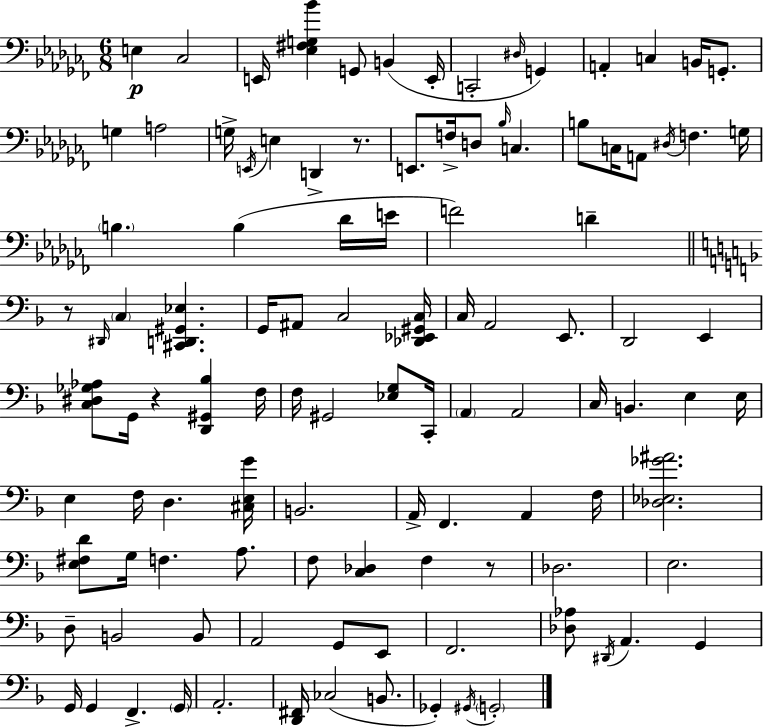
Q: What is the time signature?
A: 6/8